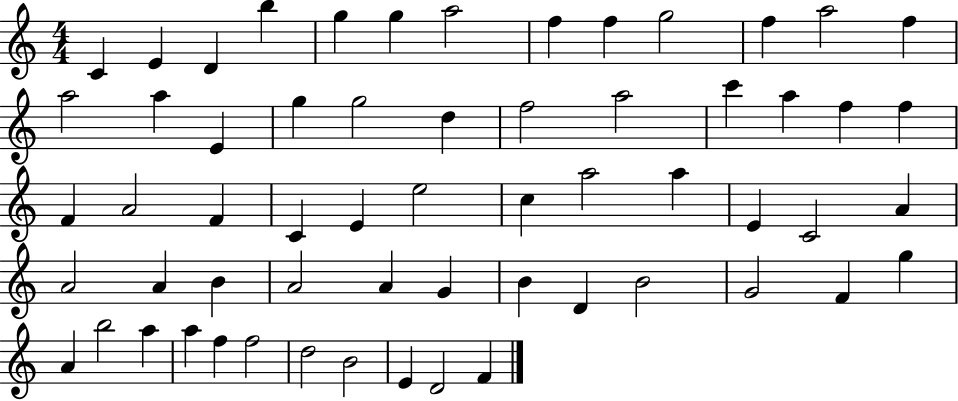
C4/q E4/q D4/q B5/q G5/q G5/q A5/h F5/q F5/q G5/h F5/q A5/h F5/q A5/h A5/q E4/q G5/q G5/h D5/q F5/h A5/h C6/q A5/q F5/q F5/q F4/q A4/h F4/q C4/q E4/q E5/h C5/q A5/h A5/q E4/q C4/h A4/q A4/h A4/q B4/q A4/h A4/q G4/q B4/q D4/q B4/h G4/h F4/q G5/q A4/q B5/h A5/q A5/q F5/q F5/h D5/h B4/h E4/q D4/h F4/q